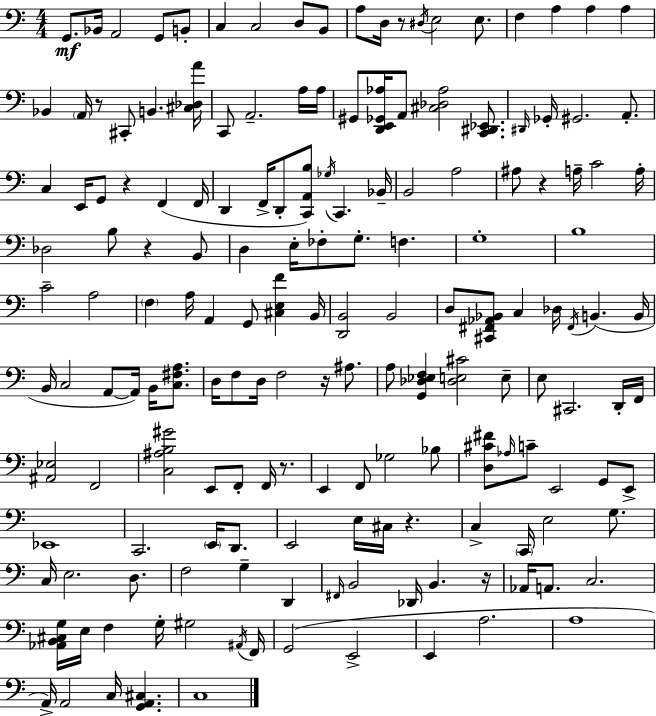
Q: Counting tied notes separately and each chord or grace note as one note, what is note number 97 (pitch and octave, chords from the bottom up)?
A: E3